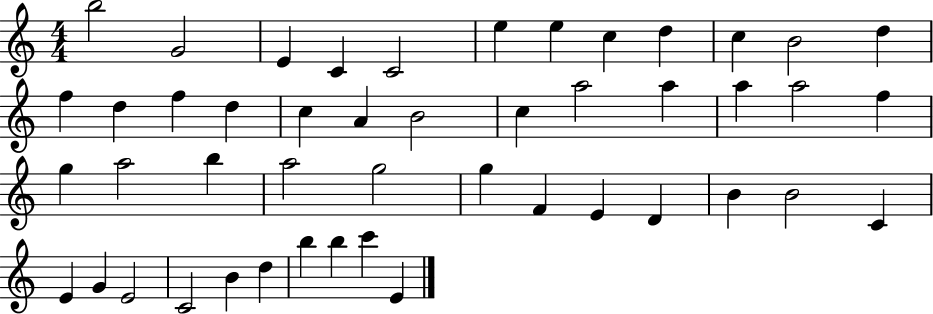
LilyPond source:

{
  \clef treble
  \numericTimeSignature
  \time 4/4
  \key c \major
  b''2 g'2 | e'4 c'4 c'2 | e''4 e''4 c''4 d''4 | c''4 b'2 d''4 | \break f''4 d''4 f''4 d''4 | c''4 a'4 b'2 | c''4 a''2 a''4 | a''4 a''2 f''4 | \break g''4 a''2 b''4 | a''2 g''2 | g''4 f'4 e'4 d'4 | b'4 b'2 c'4 | \break e'4 g'4 e'2 | c'2 b'4 d''4 | b''4 b''4 c'''4 e'4 | \bar "|."
}